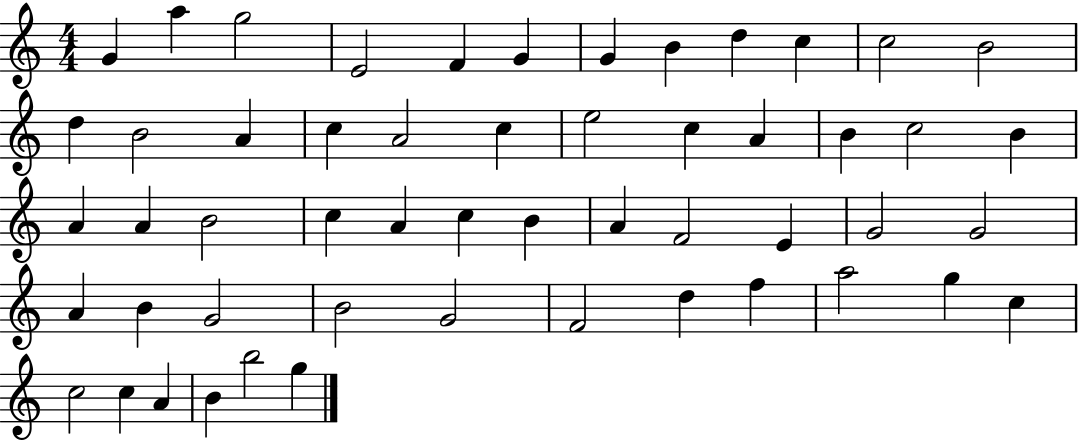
{
  \clef treble
  \numericTimeSignature
  \time 4/4
  \key c \major
  g'4 a''4 g''2 | e'2 f'4 g'4 | g'4 b'4 d''4 c''4 | c''2 b'2 | \break d''4 b'2 a'4 | c''4 a'2 c''4 | e''2 c''4 a'4 | b'4 c''2 b'4 | \break a'4 a'4 b'2 | c''4 a'4 c''4 b'4 | a'4 f'2 e'4 | g'2 g'2 | \break a'4 b'4 g'2 | b'2 g'2 | f'2 d''4 f''4 | a''2 g''4 c''4 | \break c''2 c''4 a'4 | b'4 b''2 g''4 | \bar "|."
}